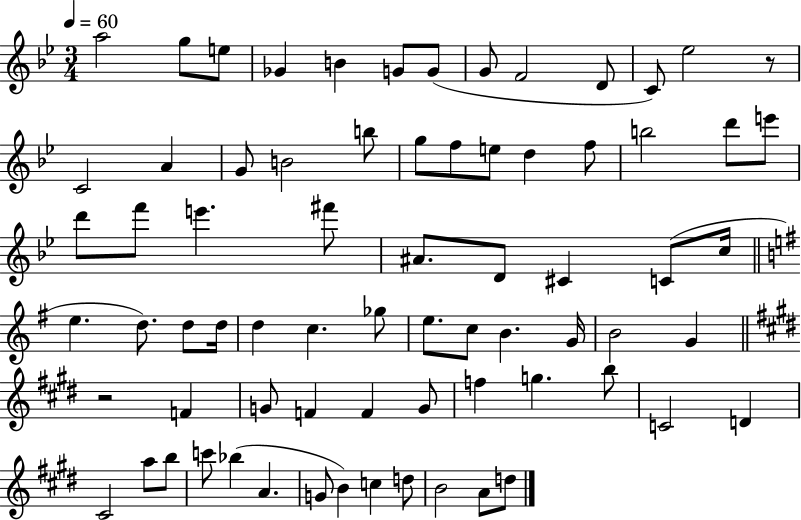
A5/h G5/e E5/e Gb4/q B4/q G4/e G4/e G4/e F4/h D4/e C4/e Eb5/h R/e C4/h A4/q G4/e B4/h B5/e G5/e F5/e E5/e D5/q F5/e B5/h D6/e E6/e D6/e F6/e E6/q. F#6/e A#4/e. D4/e C#4/q C4/e C5/s E5/q. D5/e. D5/e D5/s D5/q C5/q. Gb5/e E5/e. C5/e B4/q. G4/s B4/h G4/q R/h F4/q G4/e F4/q F4/q G4/e F5/q G5/q. B5/e C4/h D4/q C#4/h A5/e B5/e C6/e Bb5/q A4/q. G4/e B4/q C5/q D5/e B4/h A4/e D5/e